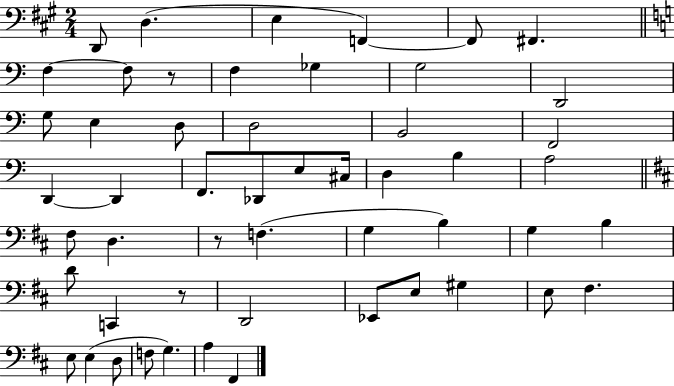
D2/e D3/q. E3/q F2/q F2/e F#2/q. F3/q F3/e R/e F3/q Gb3/q G3/h D2/h G3/e E3/q D3/e D3/h B2/h F2/h D2/q D2/q F2/e. Db2/e E3/e C#3/s D3/q B3/q A3/h F#3/e D3/q. R/e F3/q. G3/q B3/q G3/q B3/q D4/e C2/q R/e D2/h Eb2/e E3/e G#3/q E3/e F#3/q. E3/e E3/q D3/e F3/e G3/q. A3/q F#2/q